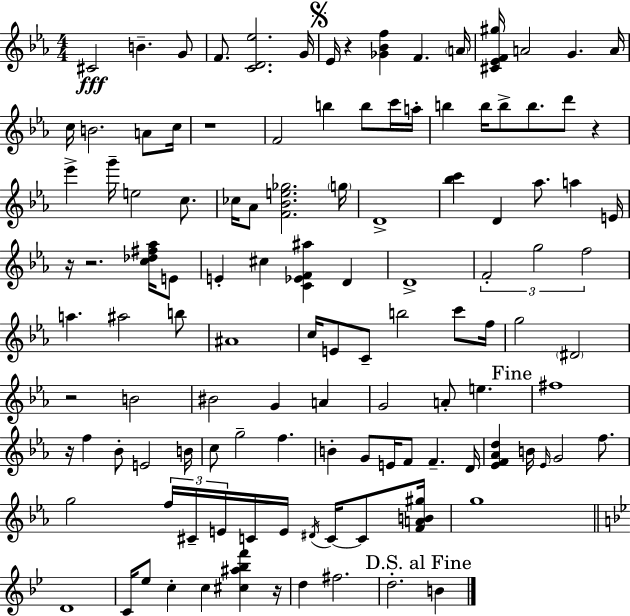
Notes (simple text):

C#4/h B4/q. G4/e F4/e. [C4,D4,Eb5]/h. G4/s Eb4/s R/q [Gb4,Bb4,F5]/q F4/q. A4/s [C#4,Eb4,F4,G#5]/s A4/h G4/q. A4/s C5/s B4/h. A4/e C5/s R/w F4/h B5/q B5/e C6/s A5/s B5/q B5/s B5/e B5/e. D6/e R/q Eb6/q G6/s E5/h C5/e. Cb5/s Ab4/e [F4,Bb4,E5,Gb5]/h. G5/s D4/w [Bb5,C6]/q D4/q Ab5/e. A5/q E4/s R/s R/h. [C5,Db5,F#5,Ab5]/s E4/e E4/q C#5/q [C4,Eb4,F4,A#5]/q D4/q D4/w 3(F4/h G5/h F5/h) A5/q. A#5/h B5/e A#4/w C5/s E4/e C4/e B5/h C6/e F5/s G5/h D#4/h R/h B4/h B#4/h G4/q A4/q G4/h A4/e E5/q. F#5/w R/s F5/q Bb4/e E4/h B4/s C5/e G5/h F5/q. B4/q G4/e E4/s F4/e F4/q. D4/s [Eb4,F4,Ab4,D5]/q B4/s {Eb4/s} G4/h F5/e. G5/h 3(F5/s C#4/s E4/s) C4/s E4/s {D#4/s} C4/s C4/e [F4,A4,B4,G#5]/s G5/w D4/w C4/s Eb5/e C5/q C5/q [C#5,A#5,Bb5,F6]/q R/s D5/q F#5/h. D5/h. B4/q